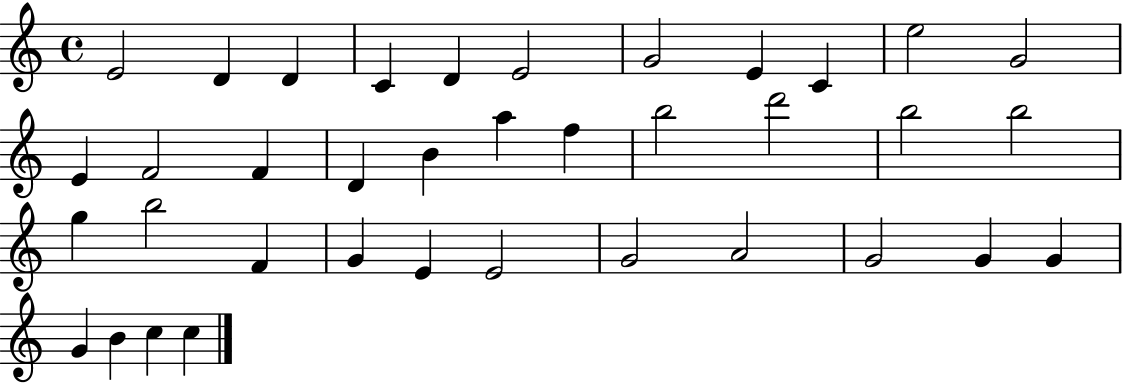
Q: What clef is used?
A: treble